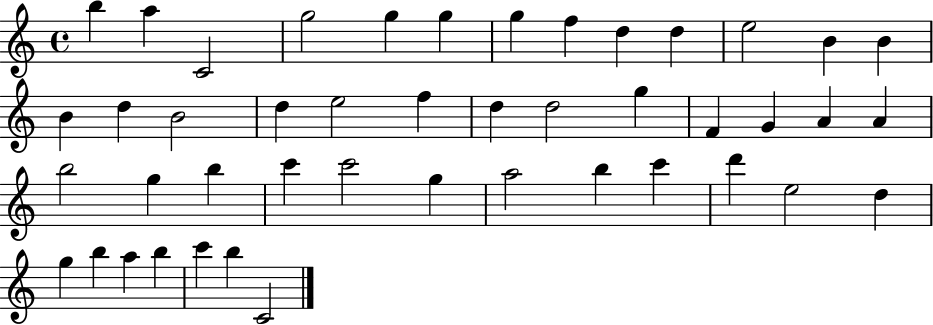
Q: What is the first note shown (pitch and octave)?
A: B5